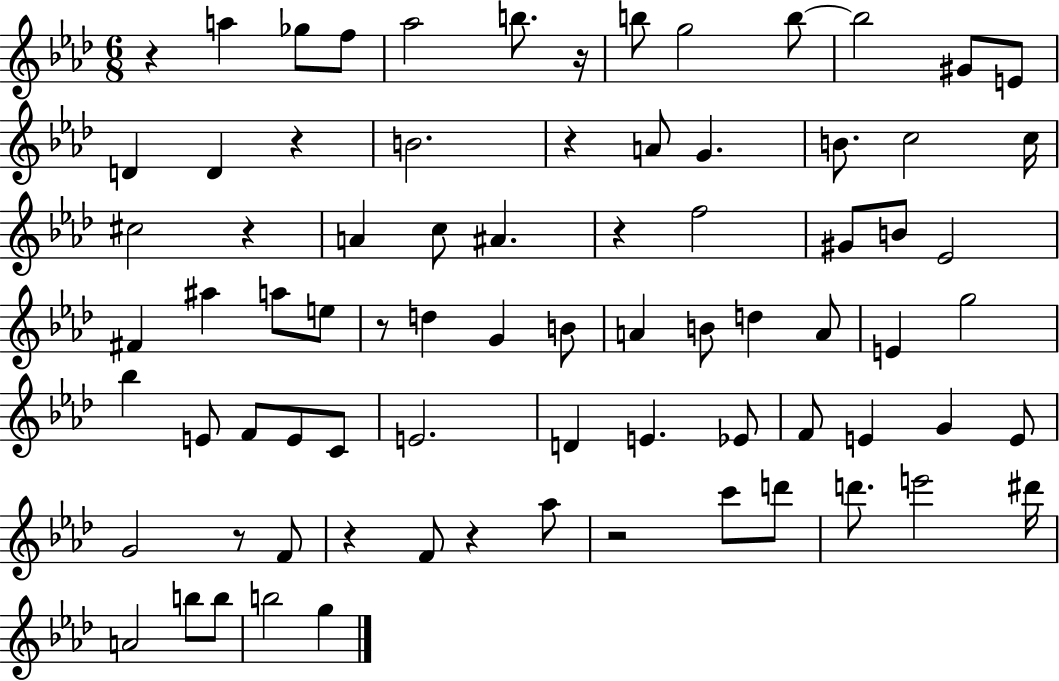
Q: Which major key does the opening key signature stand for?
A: Ab major